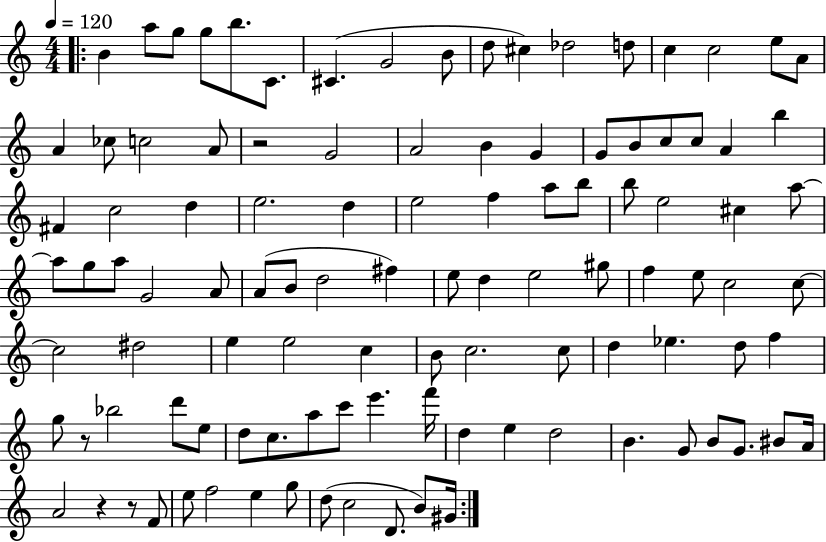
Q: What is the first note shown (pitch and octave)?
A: B4